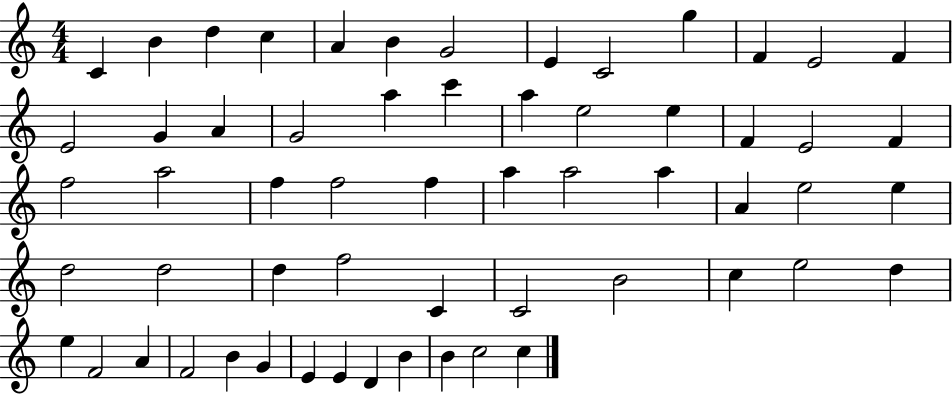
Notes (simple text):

C4/q B4/q D5/q C5/q A4/q B4/q G4/h E4/q C4/h G5/q F4/q E4/h F4/q E4/h G4/q A4/q G4/h A5/q C6/q A5/q E5/h E5/q F4/q E4/h F4/q F5/h A5/h F5/q F5/h F5/q A5/q A5/h A5/q A4/q E5/h E5/q D5/h D5/h D5/q F5/h C4/q C4/h B4/h C5/q E5/h D5/q E5/q F4/h A4/q F4/h B4/q G4/q E4/q E4/q D4/q B4/q B4/q C5/h C5/q